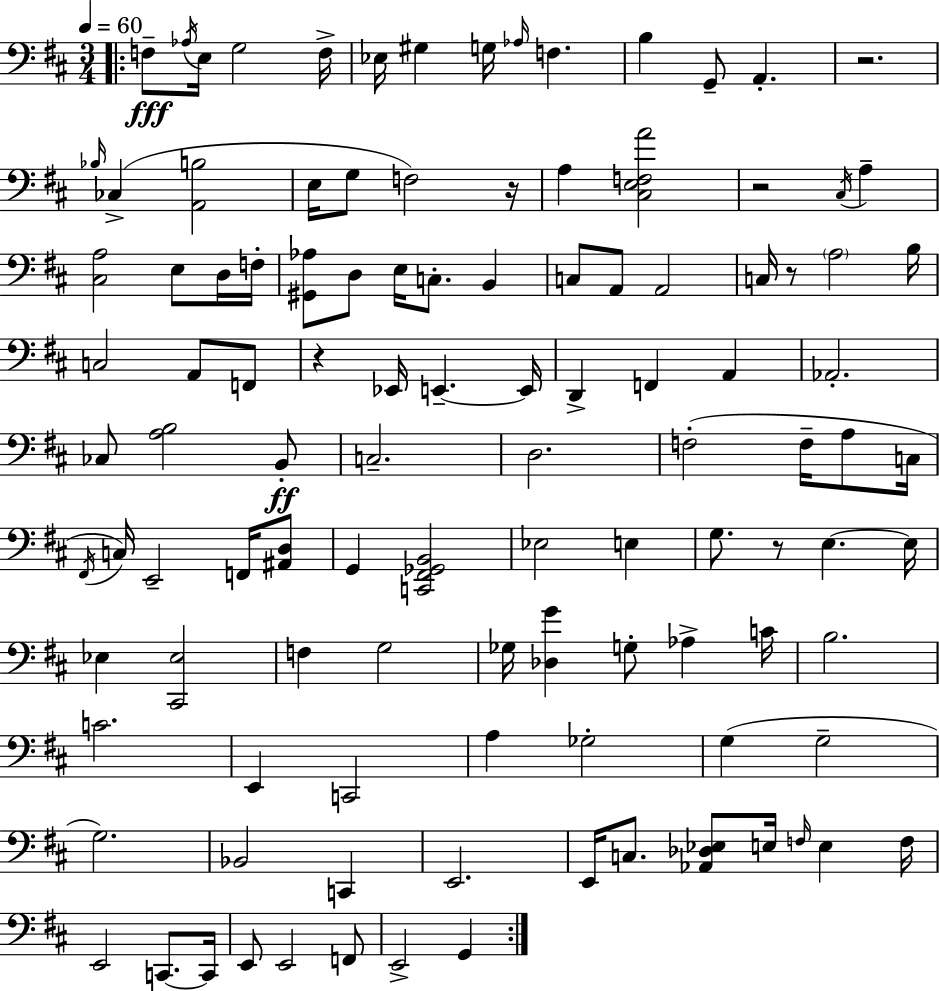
F3/e {Ab3/s} E3/s G3/h F3/s Eb3/s G#3/q G3/s {Ab3/s} F3/q. B3/q G2/e A2/q. R/h. {Bb3/s} Cb3/q [A2,B3]/h E3/s G3/e F3/h R/s A3/q [C#3,E3,F3,A4]/h R/h {C#3/s} A3/q [C#3,A3]/h E3/e D3/s F3/s [G#2,Ab3]/e D3/e E3/s C3/e. B2/q C3/e A2/e A2/h C3/s R/e A3/h B3/s C3/h A2/e F2/e R/q Eb2/s E2/q. E2/s D2/q F2/q A2/q Ab2/h. Cb3/e [A3,B3]/h B2/e C3/h. D3/h. F3/h F3/s A3/e C3/s {F#2/s} C3/s E2/h F2/s [A#2,D3]/e G2/q [C2,F#2,Gb2,B2]/h Eb3/h E3/q G3/e. R/e E3/q. E3/s Eb3/q [C#2,Eb3]/h F3/q G3/h Gb3/s [Db3,G4]/q G3/e Ab3/q C4/s B3/h. C4/h. E2/q C2/h A3/q Gb3/h G3/q G3/h G3/h. Bb2/h C2/q E2/h. E2/s C3/e. [Ab2,Db3,Eb3]/e E3/s {F3/s} E3/q F3/s E2/h C2/e. C2/s E2/e E2/h F2/e E2/h G2/q